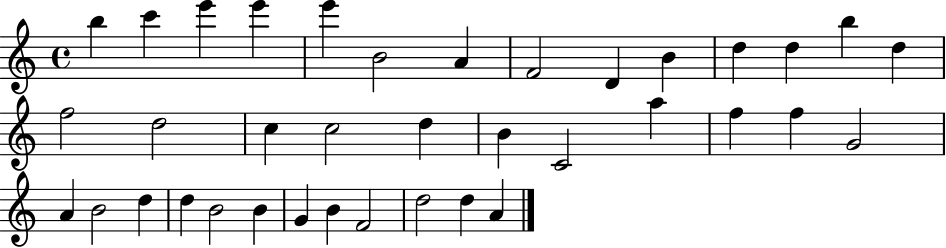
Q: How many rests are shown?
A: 0